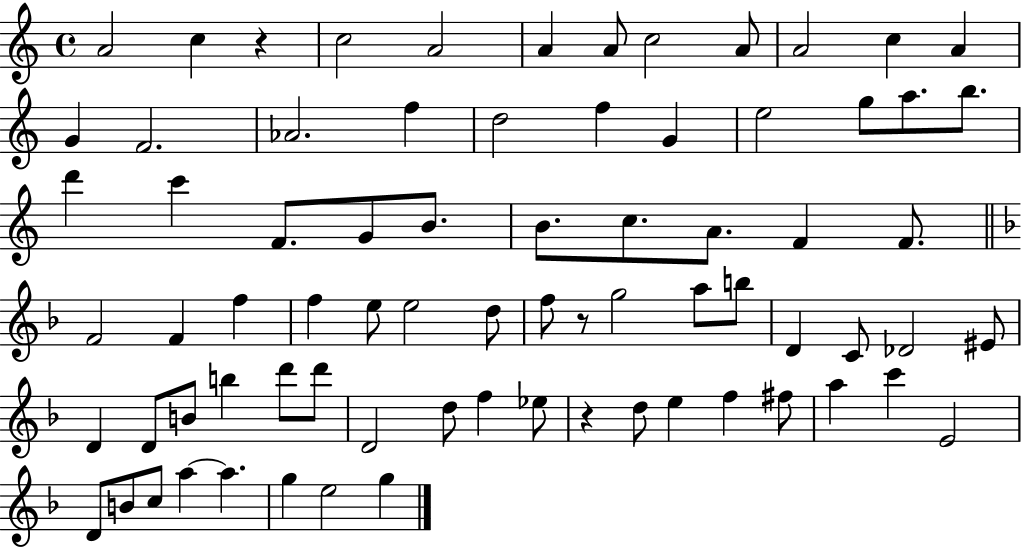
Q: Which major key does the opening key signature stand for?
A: C major